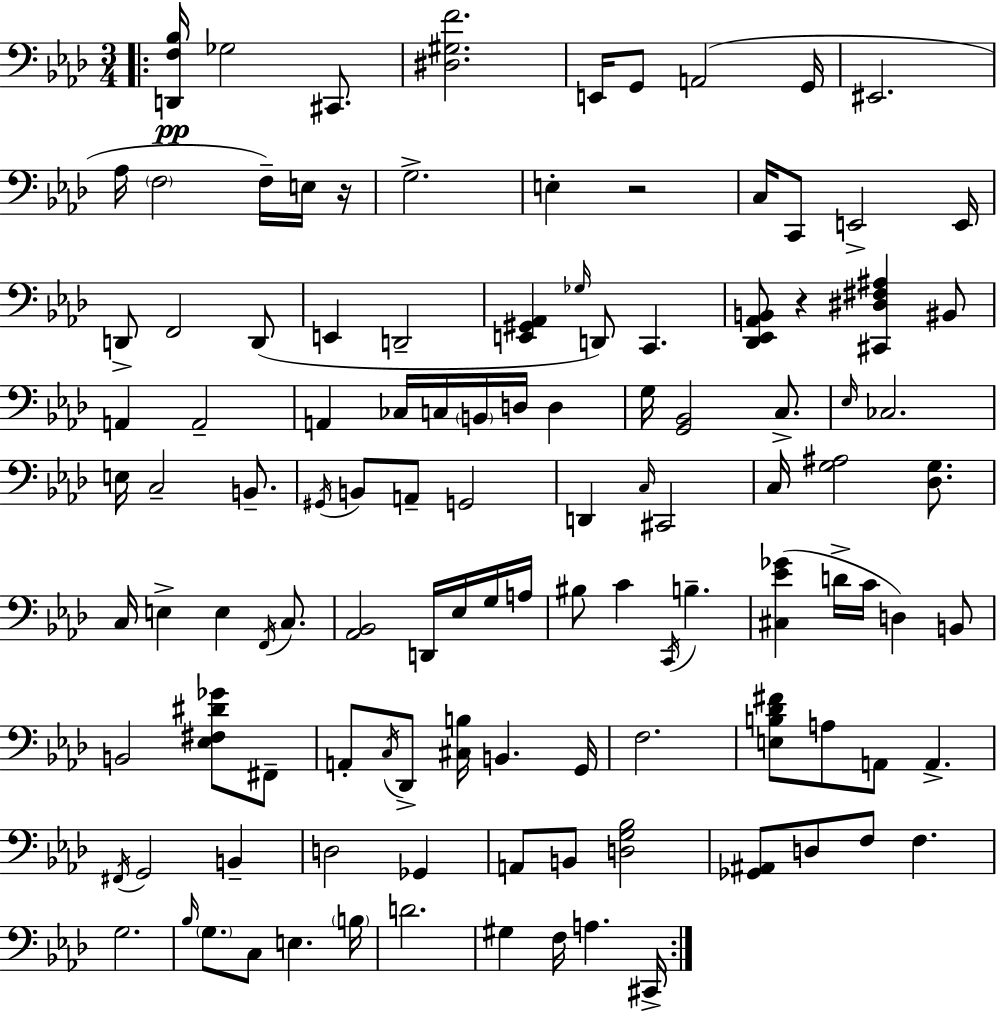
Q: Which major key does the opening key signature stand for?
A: Ab major